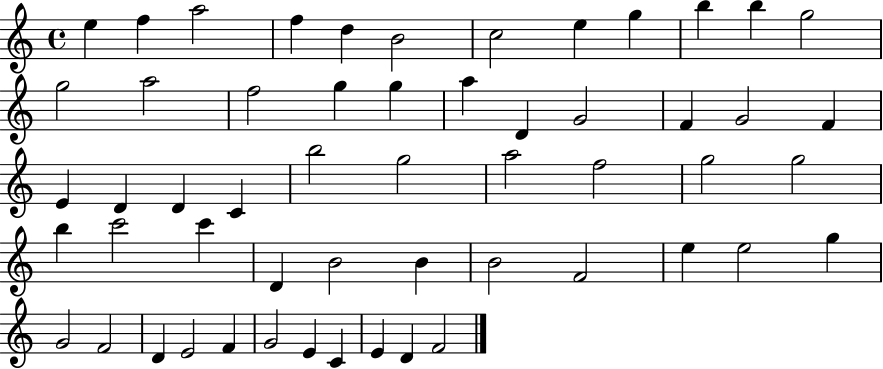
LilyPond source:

{
  \clef treble
  \time 4/4
  \defaultTimeSignature
  \key c \major
  e''4 f''4 a''2 | f''4 d''4 b'2 | c''2 e''4 g''4 | b''4 b''4 g''2 | \break g''2 a''2 | f''2 g''4 g''4 | a''4 d'4 g'2 | f'4 g'2 f'4 | \break e'4 d'4 d'4 c'4 | b''2 g''2 | a''2 f''2 | g''2 g''2 | \break b''4 c'''2 c'''4 | d'4 b'2 b'4 | b'2 f'2 | e''4 e''2 g''4 | \break g'2 f'2 | d'4 e'2 f'4 | g'2 e'4 c'4 | e'4 d'4 f'2 | \break \bar "|."
}